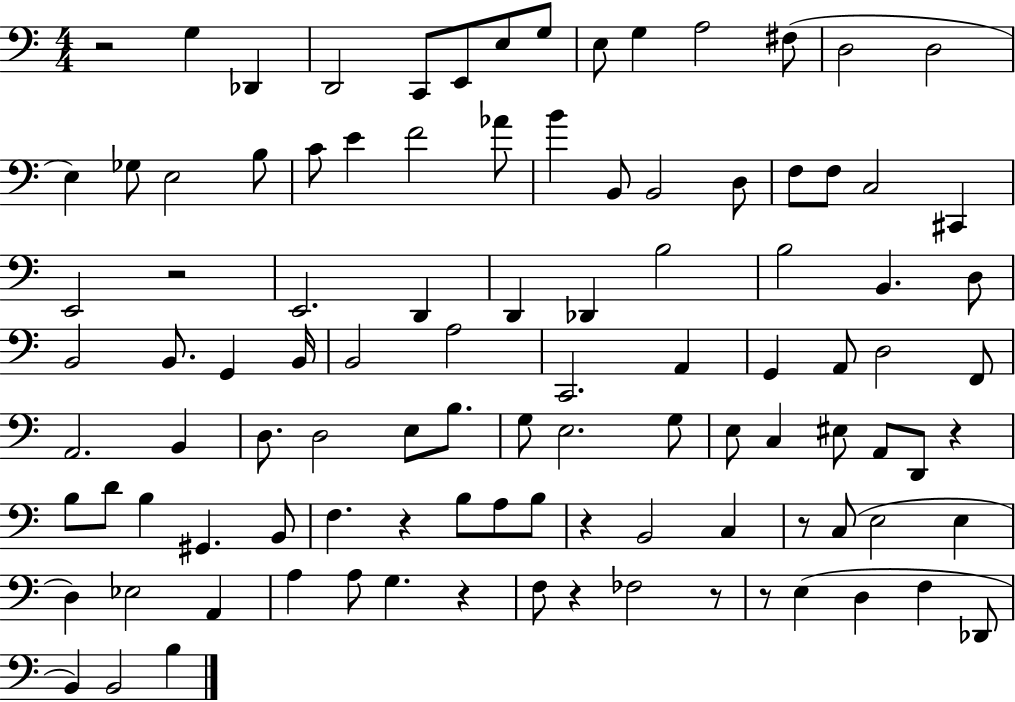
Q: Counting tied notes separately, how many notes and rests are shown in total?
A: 103